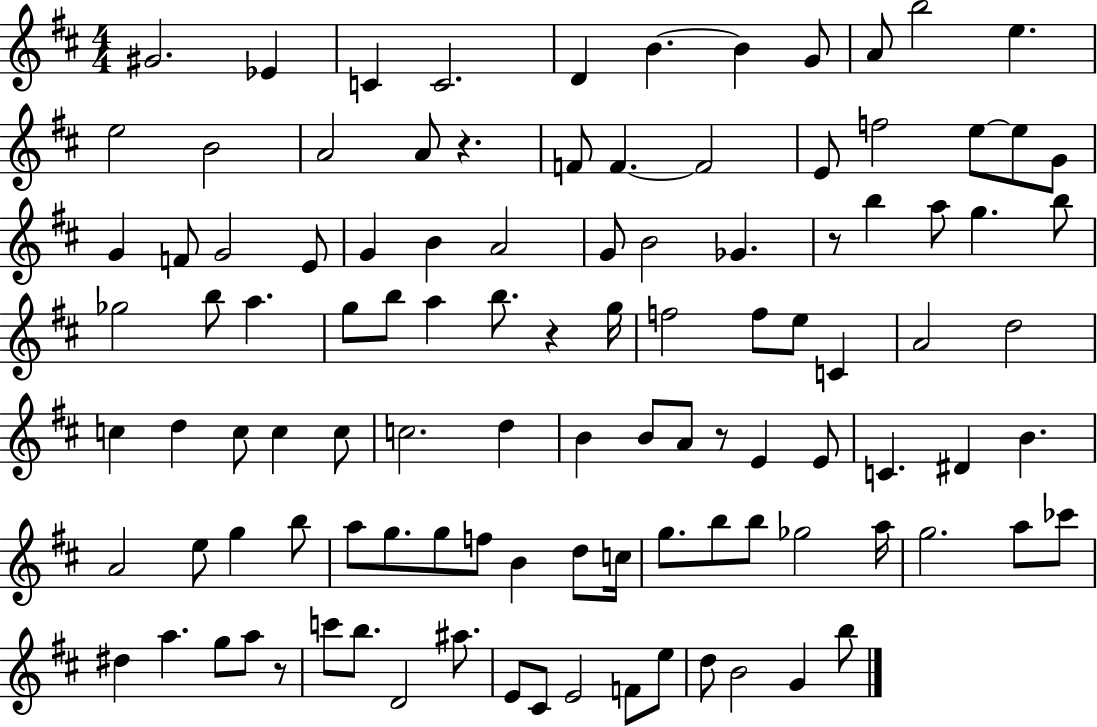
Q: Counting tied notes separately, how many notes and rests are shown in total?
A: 107